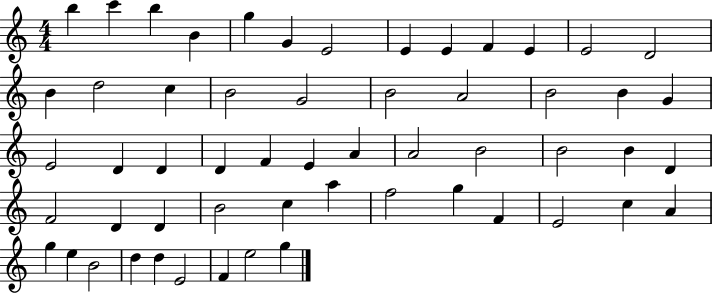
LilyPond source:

{
  \clef treble
  \numericTimeSignature
  \time 4/4
  \key c \major
  b''4 c'''4 b''4 b'4 | g''4 g'4 e'2 | e'4 e'4 f'4 e'4 | e'2 d'2 | \break b'4 d''2 c''4 | b'2 g'2 | b'2 a'2 | b'2 b'4 g'4 | \break e'2 d'4 d'4 | d'4 f'4 e'4 a'4 | a'2 b'2 | b'2 b'4 d'4 | \break f'2 d'4 d'4 | b'2 c''4 a''4 | f''2 g''4 f'4 | e'2 c''4 a'4 | \break g''4 e''4 b'2 | d''4 d''4 e'2 | f'4 e''2 g''4 | \bar "|."
}